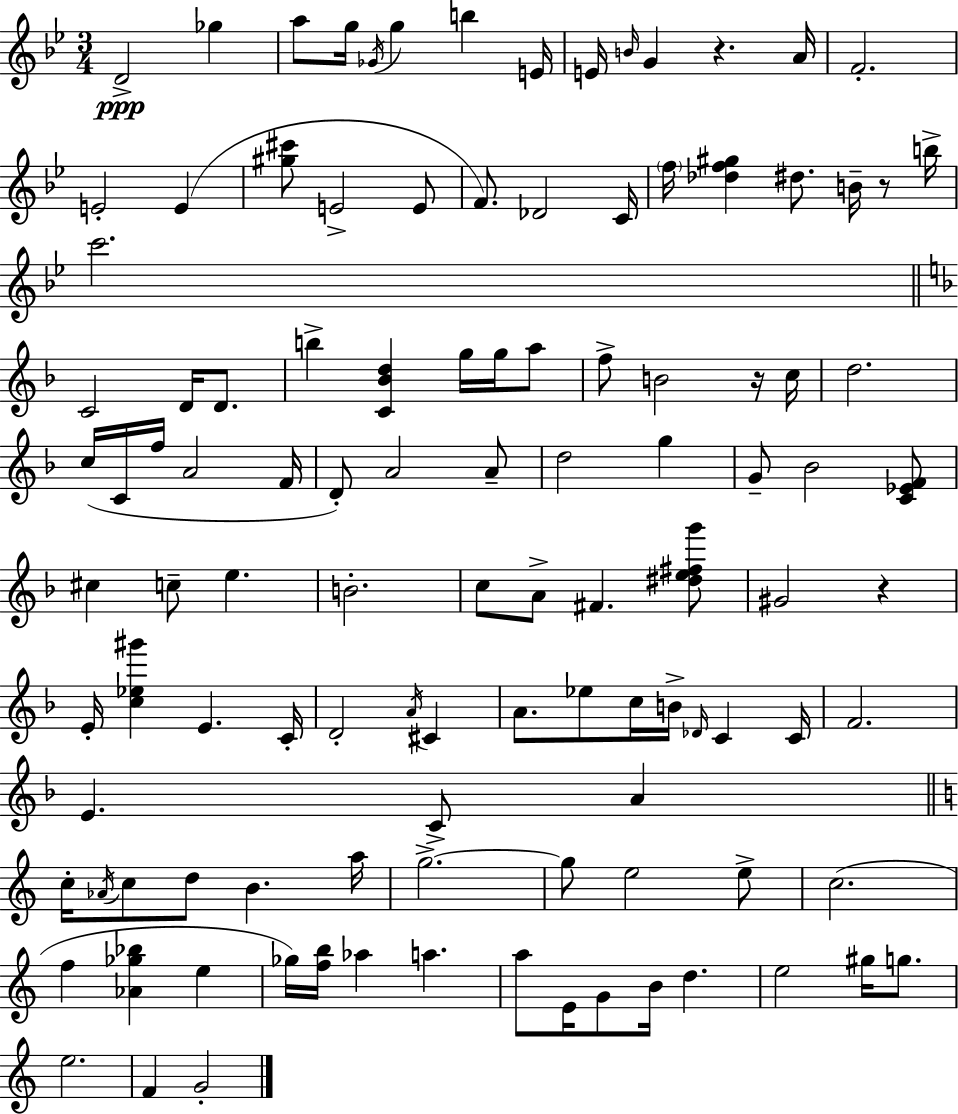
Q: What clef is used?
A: treble